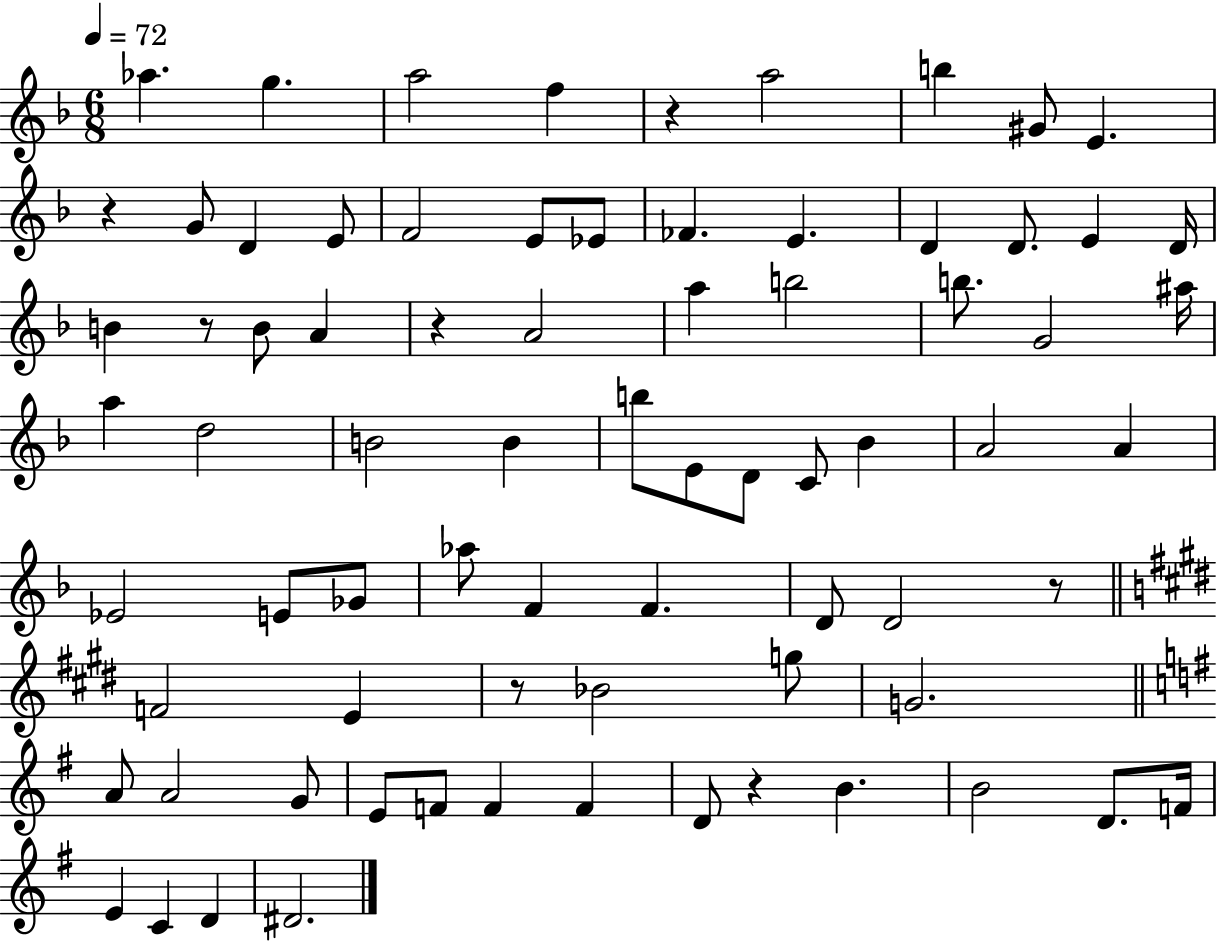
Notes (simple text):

Ab5/q. G5/q. A5/h F5/q R/q A5/h B5/q G#4/e E4/q. R/q G4/e D4/q E4/e F4/h E4/e Eb4/e Fb4/q. E4/q. D4/q D4/e. E4/q D4/s B4/q R/e B4/e A4/q R/q A4/h A5/q B5/h B5/e. G4/h A#5/s A5/q D5/h B4/h B4/q B5/e E4/e D4/e C4/e Bb4/q A4/h A4/q Eb4/h E4/e Gb4/e Ab5/e F4/q F4/q. D4/e D4/h R/e F4/h E4/q R/e Bb4/h G5/e G4/h. A4/e A4/h G4/e E4/e F4/e F4/q F4/q D4/e R/q B4/q. B4/h D4/e. F4/s E4/q C4/q D4/q D#4/h.